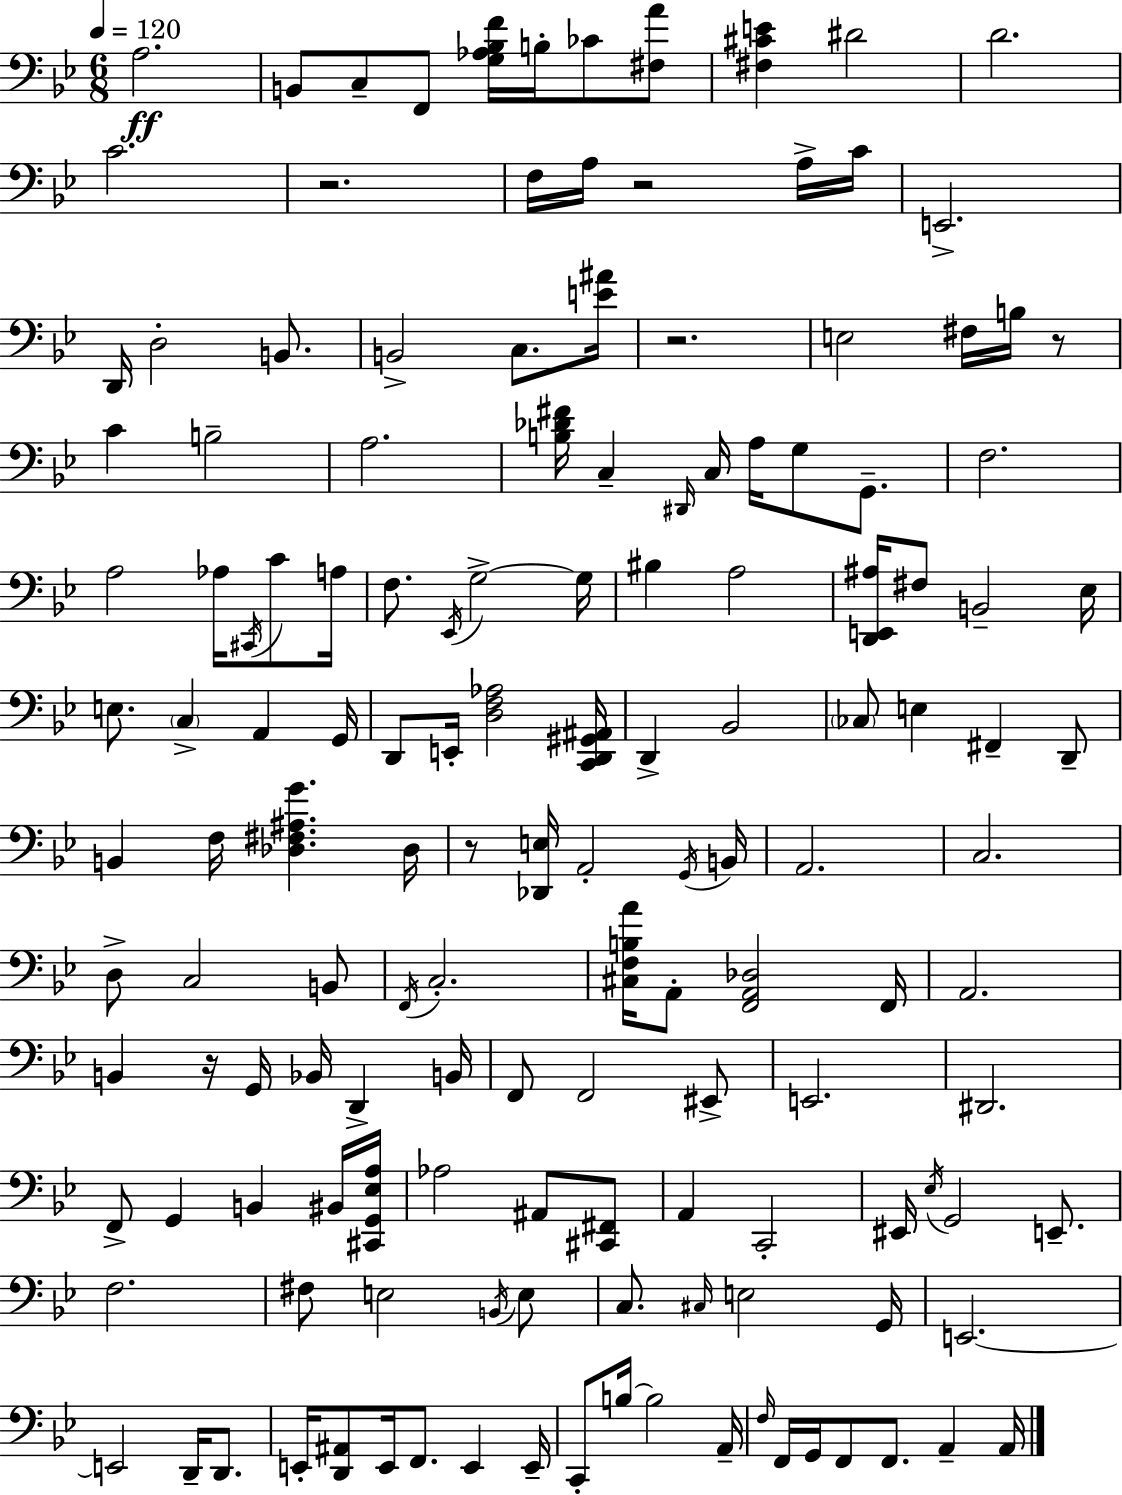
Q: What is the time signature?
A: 6/8